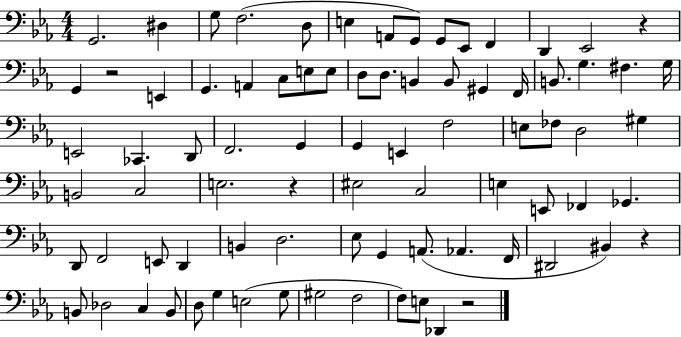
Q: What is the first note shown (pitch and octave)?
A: G2